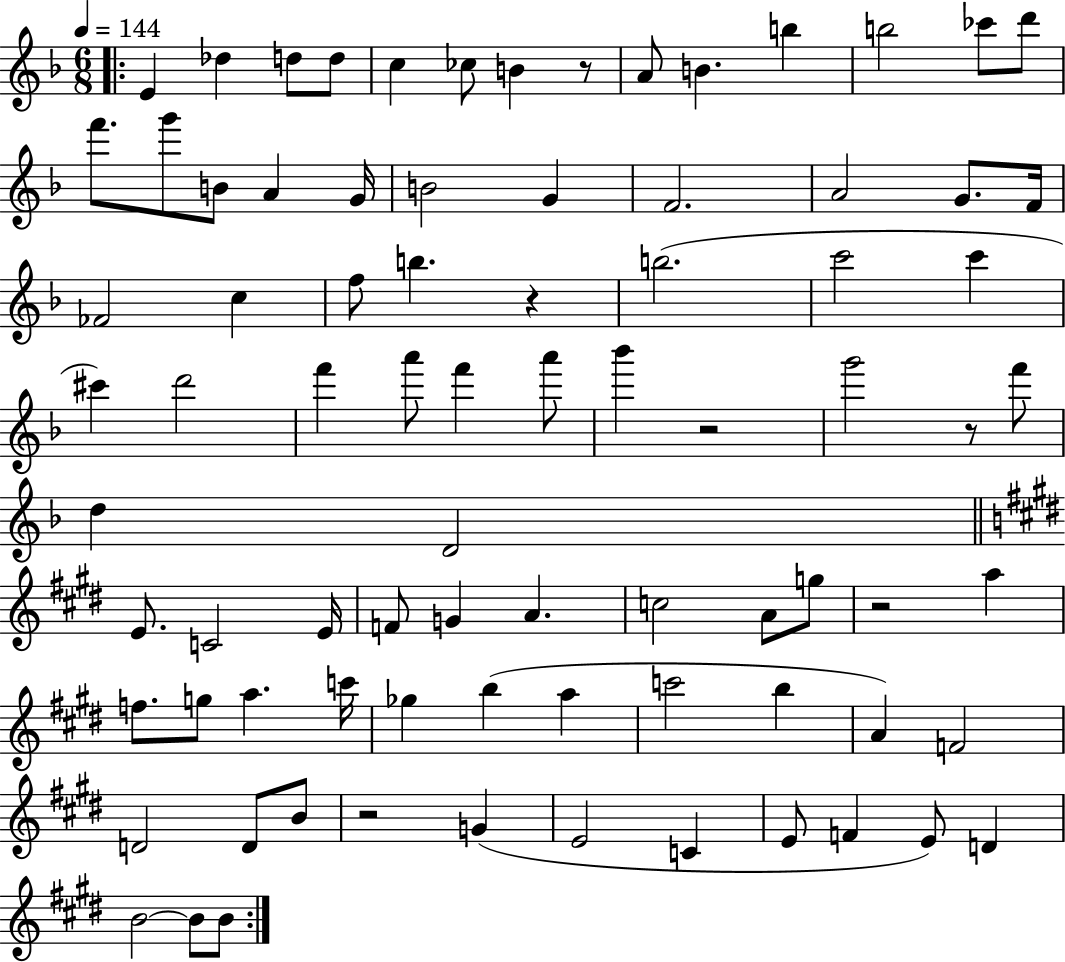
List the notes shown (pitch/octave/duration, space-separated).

E4/q Db5/q D5/e D5/e C5/q Cb5/e B4/q R/e A4/e B4/q. B5/q B5/h Cb6/e D6/e F6/e. G6/e B4/e A4/q G4/s B4/h G4/q F4/h. A4/h G4/e. F4/s Fb4/h C5/q F5/e B5/q. R/q B5/h. C6/h C6/q C#6/q D6/h F6/q A6/e F6/q A6/e Bb6/q R/h G6/h R/e F6/e D5/q D4/h E4/e. C4/h E4/s F4/e G4/q A4/q. C5/h A4/e G5/e R/h A5/q F5/e. G5/e A5/q. C6/s Gb5/q B5/q A5/q C6/h B5/q A4/q F4/h D4/h D4/e B4/e R/h G4/q E4/h C4/q E4/e F4/q E4/e D4/q B4/h B4/e B4/e